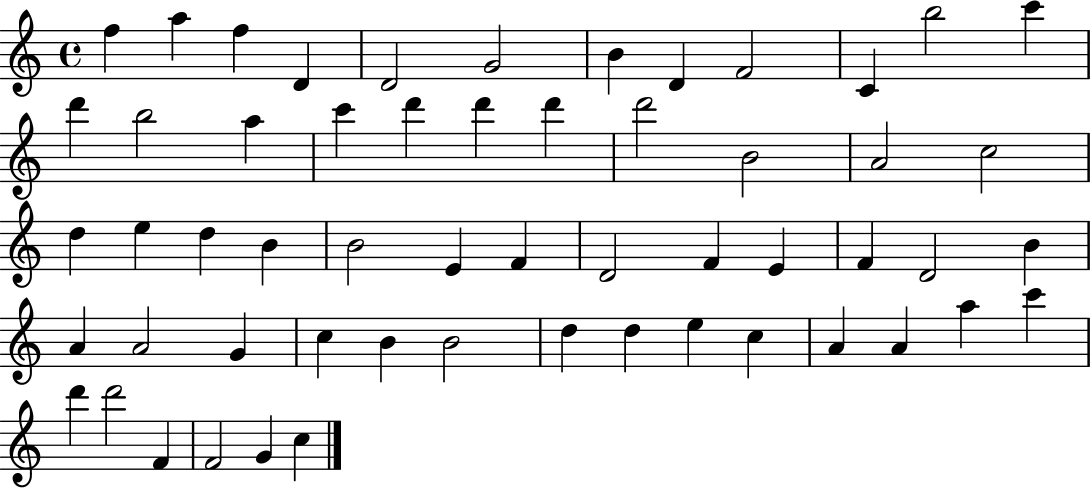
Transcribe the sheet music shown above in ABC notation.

X:1
T:
M:C
L:1/8
K:C
f2 a2 f2 D2 | D4 G4 | B2 D2 F4 | C2 b4 c'2 |
d'2 b4 a2 | c'2 d'2 d'2 d'2 | d'4 B4 | A4 c4 |
d2 e2 d2 B2 | B4 E2 F2 | D4 F2 E2 | F2 D4 B2 |
A2 A4 G2 | c2 B2 B4 | d2 d2 e2 c2 | A2 A2 a2 c'2 |
d'2 d'4 F2 | F4 G2 c2 |]